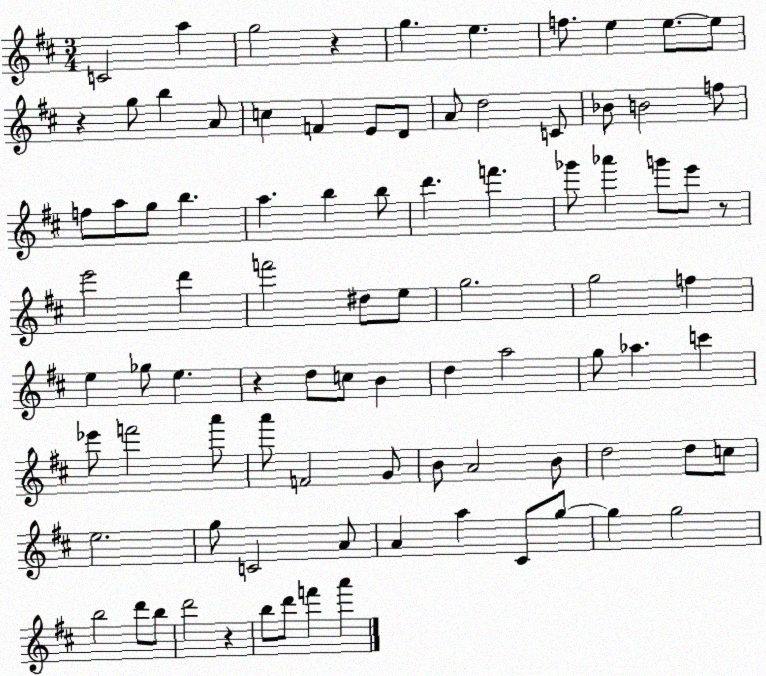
X:1
T:
M:3/4
L:1/8
K:D
=C4 a2 | g4 z2 | g3 e3 | =f3/2 e2 e3/2- e |
z2 g b2 A | =c2 =F2 E D | A d4 =C | _B =B4 =f |
=f a g b3 | a3 b2 b | d'3 =f'3 | _g' _a'2 =g' e' z |
e'4 d'2 | =f'4 ^d e | g6 | g4 =f2 |
e2 _g e3 | z2 d =c B2 | d2 a4 | g _a3 =c'2 |
_e' =f'4 a' | a' =F4 G | B A4 B | d4 d =c |
e6 | g =C4 A | A2 a2 C g- | g2 g4 |
b4 d' b | d'4 z2 | b d' =f'2 a'2 |]